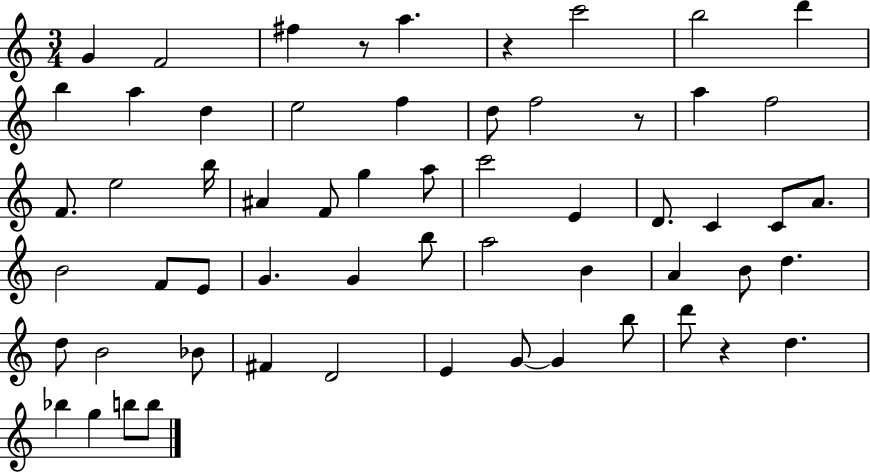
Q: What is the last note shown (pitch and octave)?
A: B5